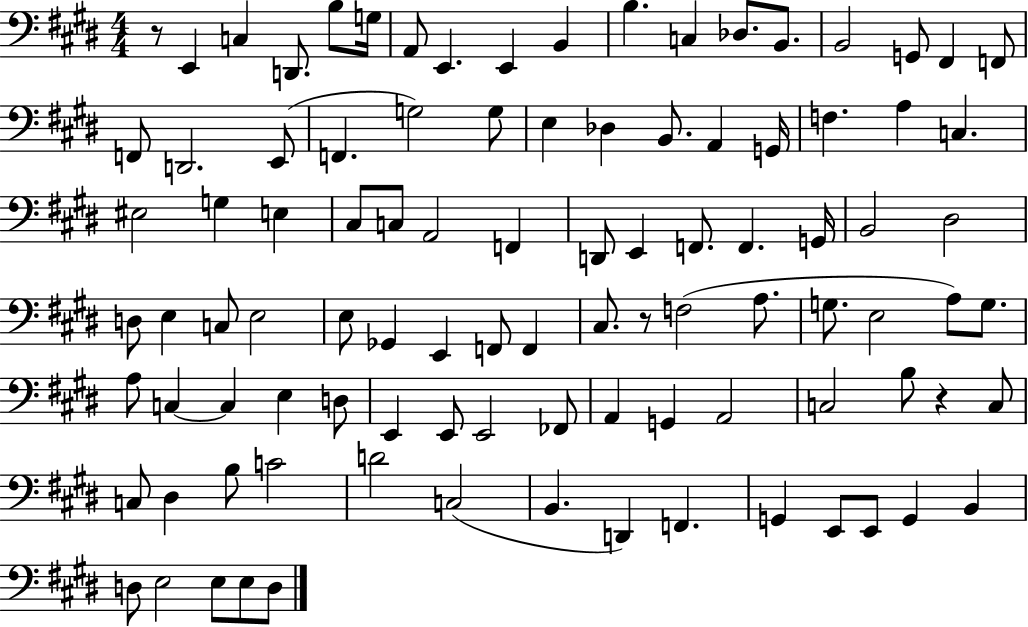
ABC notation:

X:1
T:
M:4/4
L:1/8
K:E clef=bass
z E,,2 =C,2 =D,,3/2 B, =G,/2 | A,, E,,3 E,,2 B,,2 | B,3 =C,2 _D,3/2 B,,3/2 | B,,4 =G,, F,,2 =F,, |
=F,, =D,,6 (E,, | =F,,3 =G,4) =G, | E,2 _D,2 B,,3/2 A,,2 =G,,/2 | =F,3 A,2 =C,3 |
^E,4 =G,2 =E,2 | C, =C, A,,4 =F,,2 | =D,, E,,2 =F,,3/2 =F,,3 =G,,/2 | B,,4 D,4 |
=D, E,2 =C, E,4 | E, _G,,2 E,,2 =F,, =F,,2 | C,3/2 z (=F,4 A,3/2 | =G,3/2 E,4 A,) =G,3/2 |
A, =C,2- =C,2 E,2 =D, | E,,2 E,, E,,4 _F,, | A,,2 =G,,2 A,,4 | =C,4 B, z2 =C, |
=C, D,2 B, =C4 | =D4 (=C,4 | B,,3 =D,,2) =F,,3 | =G,,2 E,, E,, =G,,2 B,,2 |
=D, E,4 E, E, =D, |]